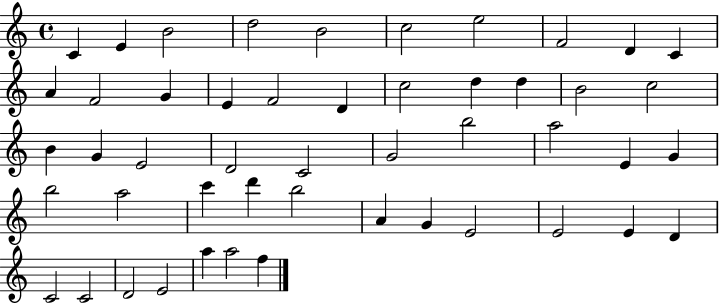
X:1
T:
M:C
L:1/8
K:C
C2 E2 B4 | d4 B4 | c4 e4 | F4 D2 C2 |
A2 F4 G2 | E2 F4 D2 | c4 d2 d2 | B4 c4 |
B2 G2 E4 | D4 C4 | G4 b4 | a4 E2 G2 |
b4 a4 | c'2 d'2 b4 | A2 G2 E4 | E4 E2 D2 |
C4 C4 | D4 E4 | a2 a4 f2 |]